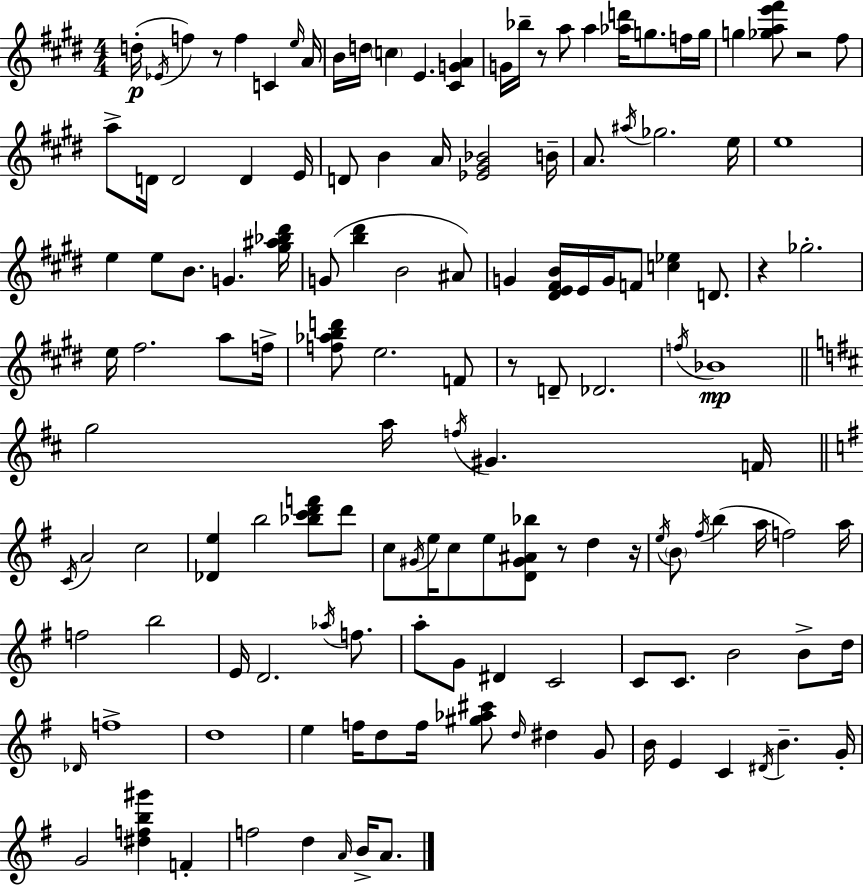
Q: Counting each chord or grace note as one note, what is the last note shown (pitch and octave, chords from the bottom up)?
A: A4